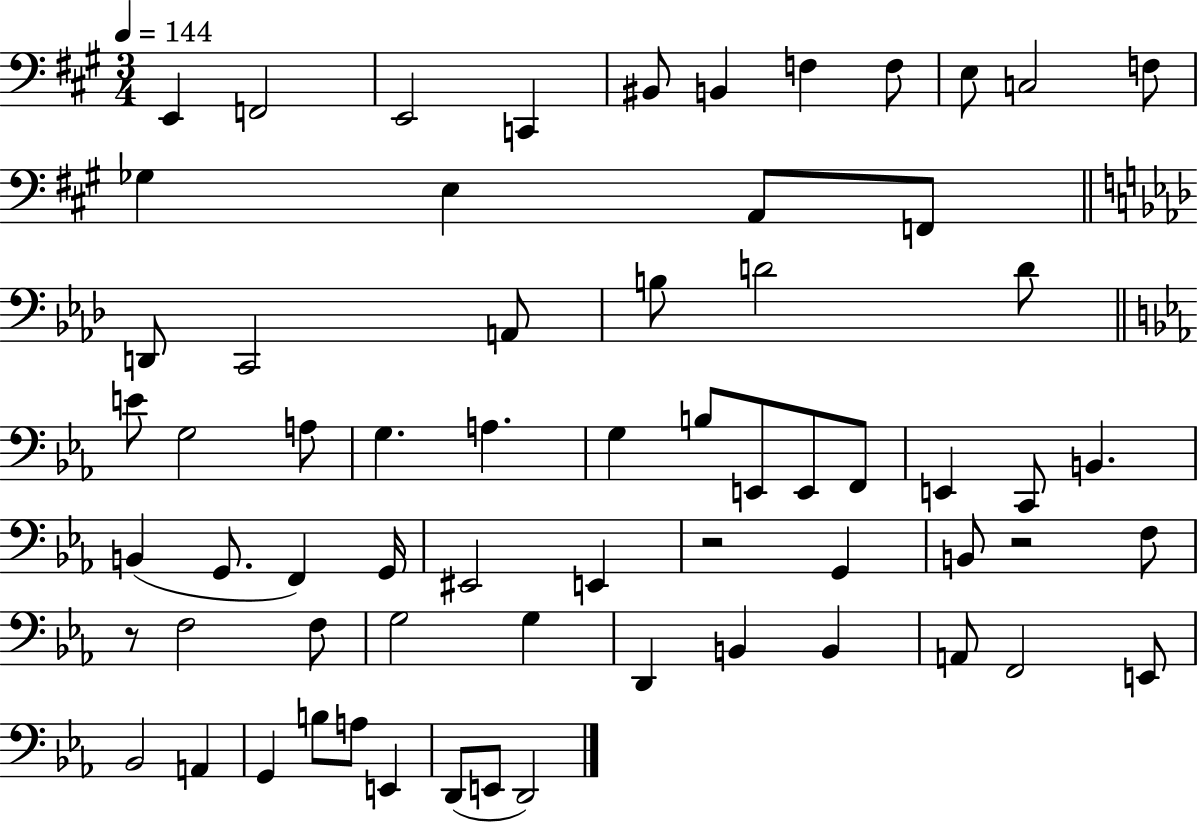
E2/q F2/h E2/h C2/q B#2/e B2/q F3/q F3/e E3/e C3/h F3/e Gb3/q E3/q A2/e F2/e D2/e C2/h A2/e B3/e D4/h D4/e E4/e G3/h A3/e G3/q. A3/q. G3/q B3/e E2/e E2/e F2/e E2/q C2/e B2/q. B2/q G2/e. F2/q G2/s E#2/h E2/q R/h G2/q B2/e R/h F3/e R/e F3/h F3/e G3/h G3/q D2/q B2/q B2/q A2/e F2/h E2/e Bb2/h A2/q G2/q B3/e A3/e E2/q D2/e E2/e D2/h